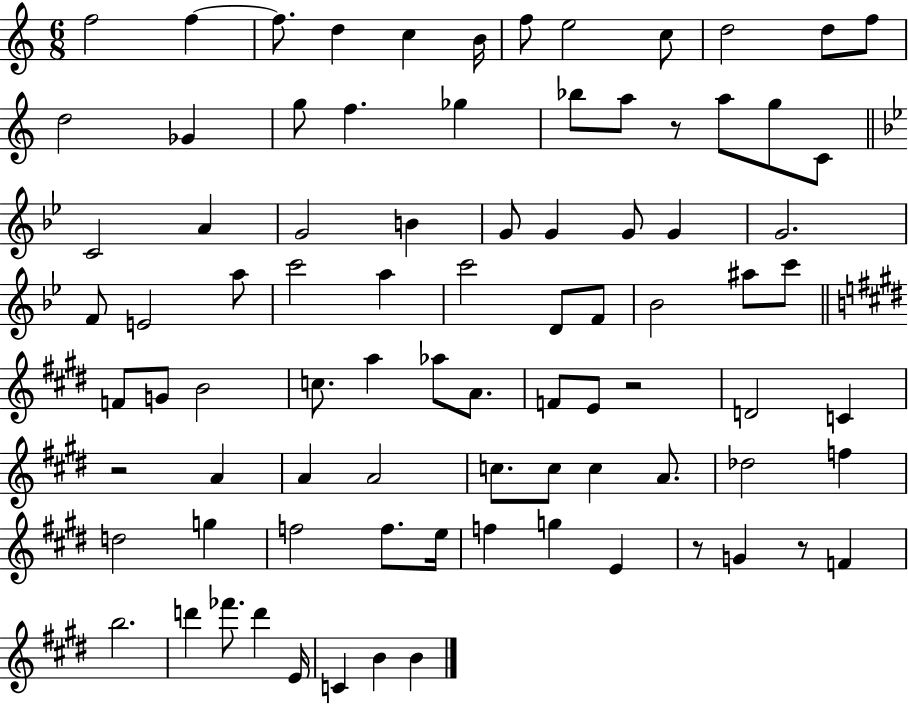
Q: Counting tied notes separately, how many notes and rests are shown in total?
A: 85